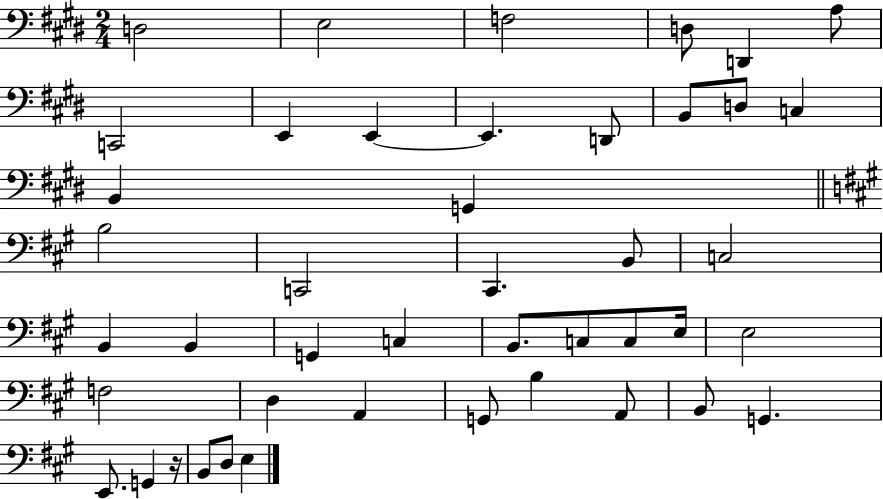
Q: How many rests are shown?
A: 1